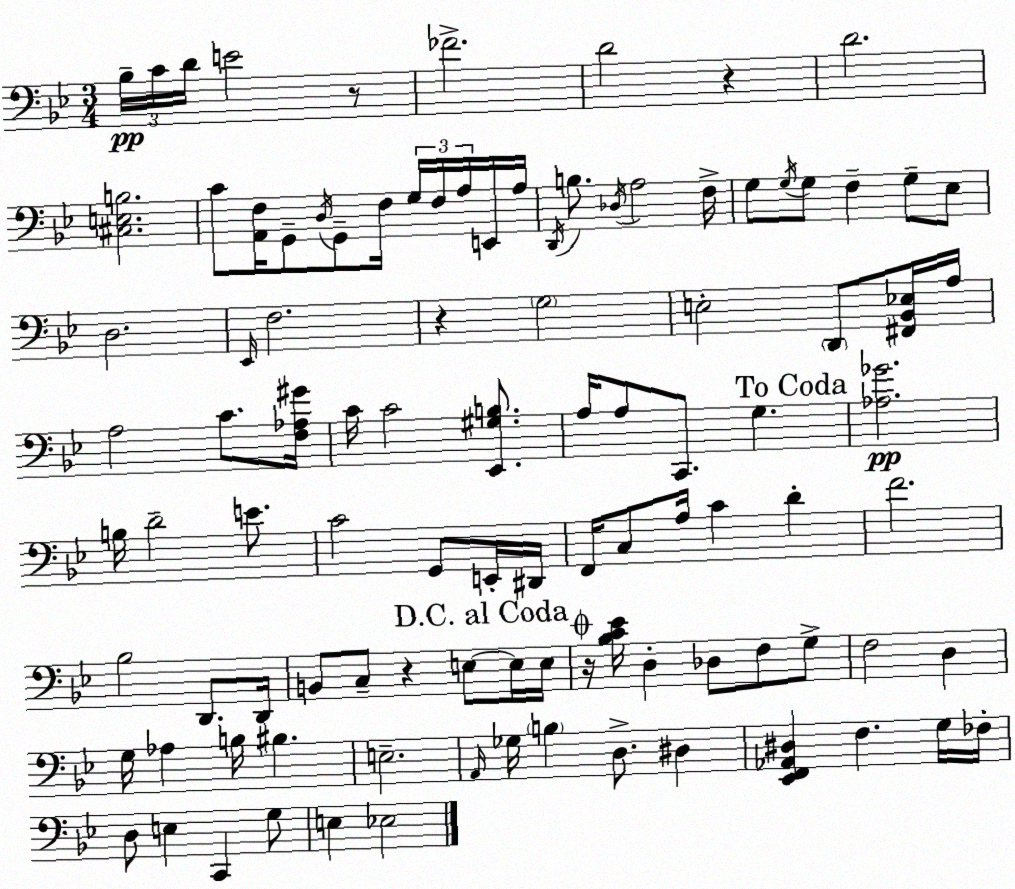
X:1
T:
M:3/4
L:1/8
K:Bb clef=bass
(3!pp!!tenuto!B,/2 C/2 D/2 =E4 z | !accent!_F6 | D4 z2 | D6 |
[^C,=E,=B,]6 | C [A,,F,]/2 !tenuto!G,, {/D,/2} !tenuto!G,, F,/2 (3G,/2 F,/2 A,/2 =E,,/2 A,/2 | {/D,,/2} =B,3/2 {/_D,/2} A,4 !accent!F,/2 | G, {/G,/2} G, !tenuto!F,2 !tenuto!G, E, |
D,6 | {E,,/2} F,6 | z2 G,4 | .=E,4 D,, [^F,,B,,_E,]/2 A,/2 |
A,4 C3/2 [F,_A,^G]/2 | C/2 C4 [E,,^G,=B,]3/2 | A,/2 A, C,,3/2 G,3 "^To Coda"| !pp![_A,_G]6 |
=B,/2 !tenuto!D4 =E3/2 | C4 G,, .=E,,/2 ^D,,/2 | F,,/2 C, A,/2 C2 .D2 | F6 |
B,4 D,,3/2 D,,/2 | =B,, !tenuto!C, z2 =E,- =E,/2 =E,/2 "^D.C. al Coda"| !coda!z/2 [B,CE]/2 .D,2 _D, F, !accent!G, | F,4 D,2 |
G,/2 _A,2 =B,/2 ^B,3 | !tenuto!=E,6 | {A,,/2} _G,/2 =B,2 !accent!D,3/2 ^D,2 | [E,,F,,_A,,^D,]2 F,3 G,/2 ._F,/2 |
D, =E,2 C,,2 G, | =E,2 _E,4 |]